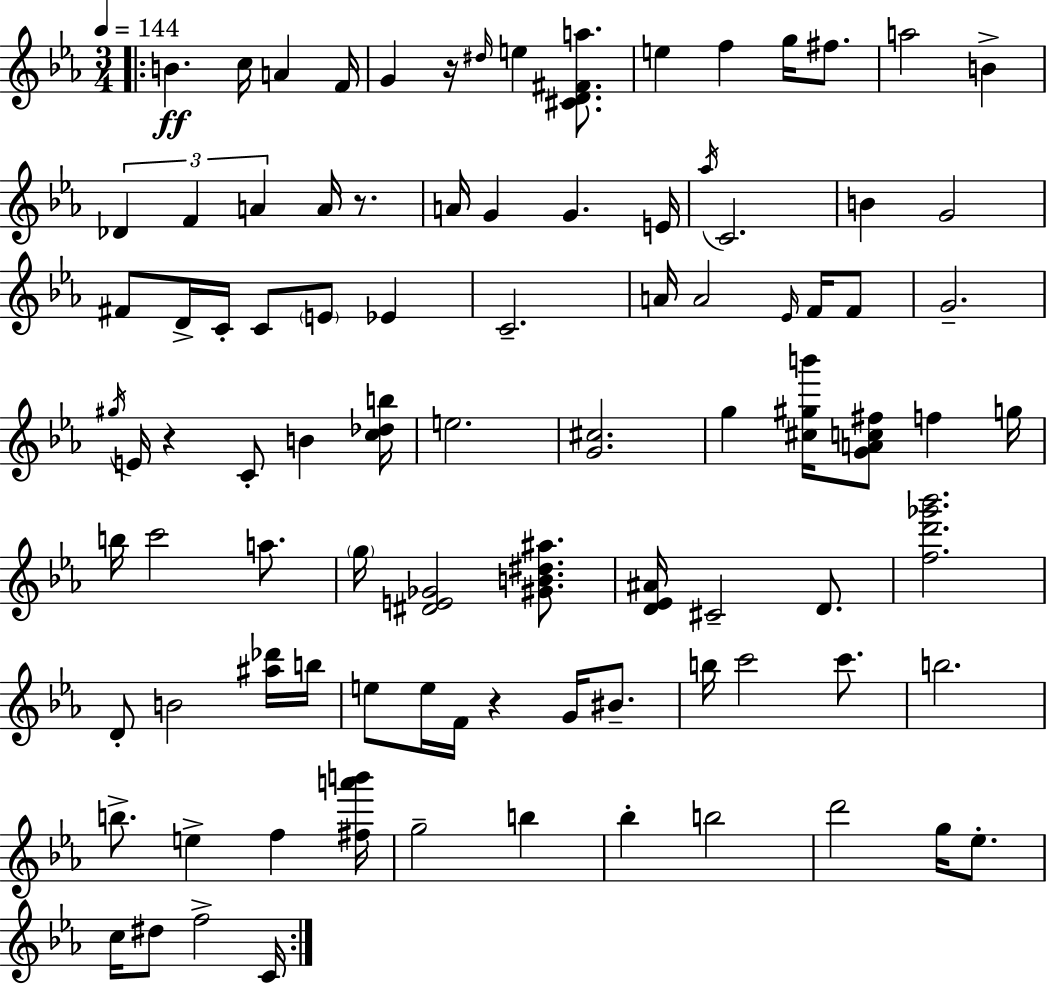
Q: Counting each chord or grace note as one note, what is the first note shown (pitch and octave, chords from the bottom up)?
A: B4